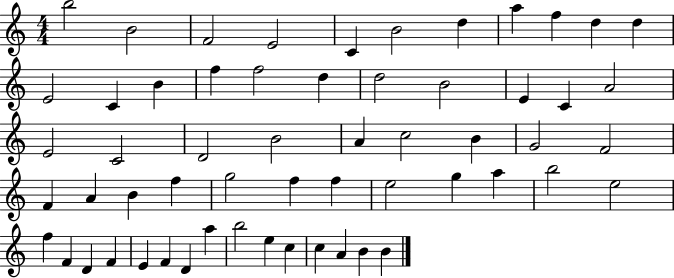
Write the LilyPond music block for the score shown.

{
  \clef treble
  \numericTimeSignature
  \time 4/4
  \key c \major
  b''2 b'2 | f'2 e'2 | c'4 b'2 d''4 | a''4 f''4 d''4 d''4 | \break e'2 c'4 b'4 | f''4 f''2 d''4 | d''2 b'2 | e'4 c'4 a'2 | \break e'2 c'2 | d'2 b'2 | a'4 c''2 b'4 | g'2 f'2 | \break f'4 a'4 b'4 f''4 | g''2 f''4 f''4 | e''2 g''4 a''4 | b''2 e''2 | \break f''4 f'4 d'4 f'4 | e'4 f'4 d'4 a''4 | b''2 e''4 c''4 | c''4 a'4 b'4 b'4 | \break \bar "|."
}